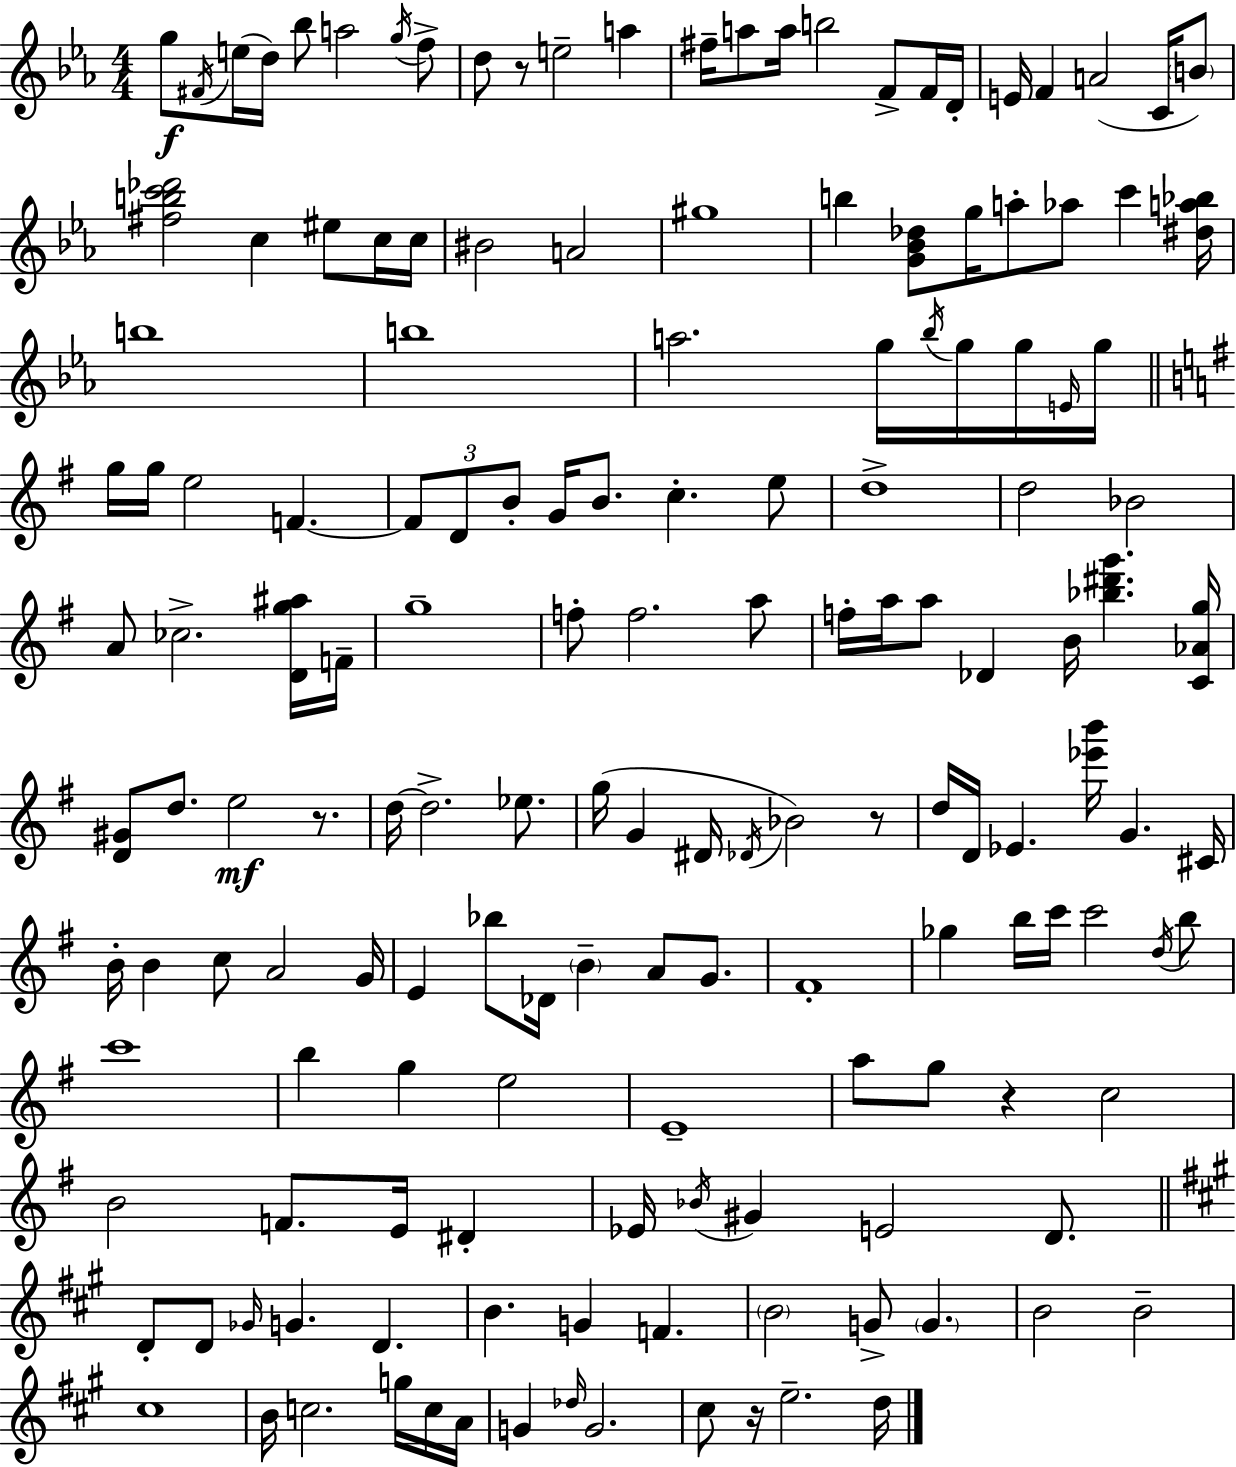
X:1
T:
M:4/4
L:1/8
K:Eb
!f!g {/^F/2} (=e/2 d/2) b =a4 {/g/2} !accent!=f | d z !tenuto!=e4 =a2 | !tenuto!^f/2 =a =a/2 =b4 !accent!=F =F/2 .D/2 | =E/2 F2 (=A4 C/2 =B) |
[^f=bc'_d']4 c2 ^e c/2 c/2 | ^B4 =A4 | ^g8 | =b2 [G_B_d] g/2 .=a _a c'2 [^d=a_b]/2 |
=b8 | =b8 | =a6 g/2 {/b/2} g/2 g/2 {=E/2} g/2 ||
K:Em
g/2 g/2 e4 =F3- | (3=F D .B G/2 B3/2 .c3 e | !accent!d8 | d4 _B4 |
A !accent!_c6 [Dg^a]/2 !tenuto!=F/2 | !tenuto!g8 | .=f =f6 a | .=f/2 a/2 a _D2 B/2 [_b^d'g']3 [C_Ag]/2 |
[D^G] d3/2 !mf!e4 z3/2 | d/2- !accent!d6 _e3/2 | (g/2 G2 ^D/2 {/_D/2} _B4) z | d/2 D/2 _E3 [_e'b']/2 G3 ^C/2 |
.B/2 B2 c A4 G/2 | E2 _b _D/2 !tenuto!=B2 A G3/2 | .F8 | _g2 b/2 c'/2 c'4 {/d/2} b |
c'8 | b2 g2 e4 | !tenuto!E8 | a g z2 c4 |
B4 =F3/2 E/2 .^D2 | _E/2 {/_B/2} ^G2 =E4 D3/2 ||
K:A
.D D {_G/2} =G3 D3 | B3 =G2 =F3 | B4 !accent!=G =G3 | B4 !tenuto!B4 |
c8 | B/2 =c6 =g/2 =c/2 A/2 | =G2 {_d/2} =G6 | c z/2 !tenuto!e6 d/2 |]